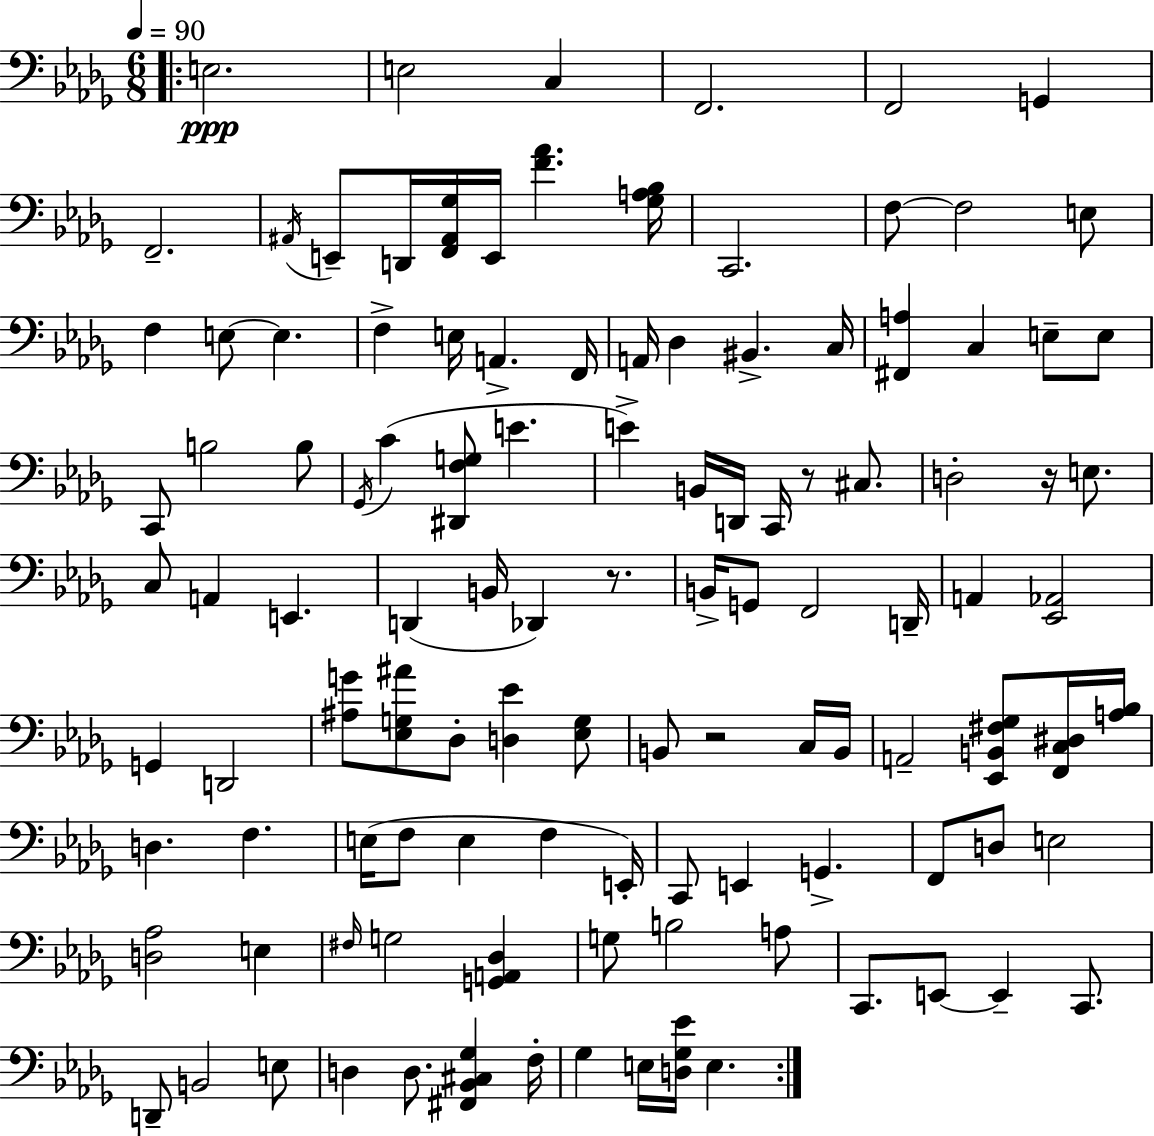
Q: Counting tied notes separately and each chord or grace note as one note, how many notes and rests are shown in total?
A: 113